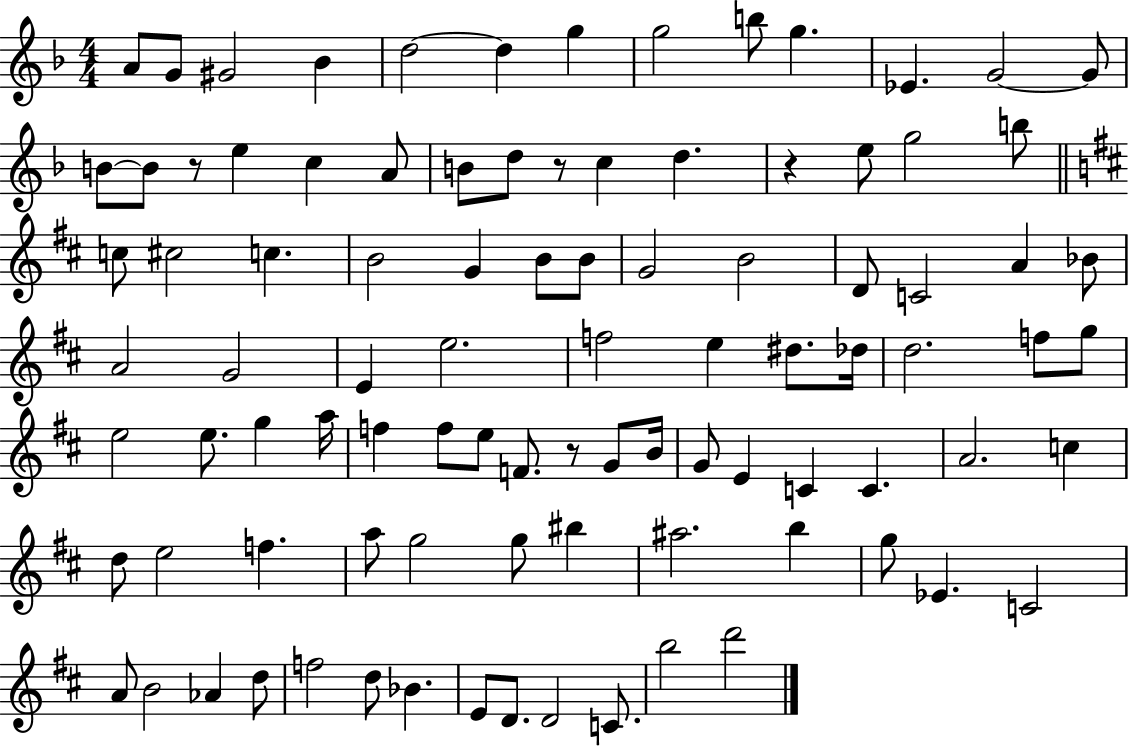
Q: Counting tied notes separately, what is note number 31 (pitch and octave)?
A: B4